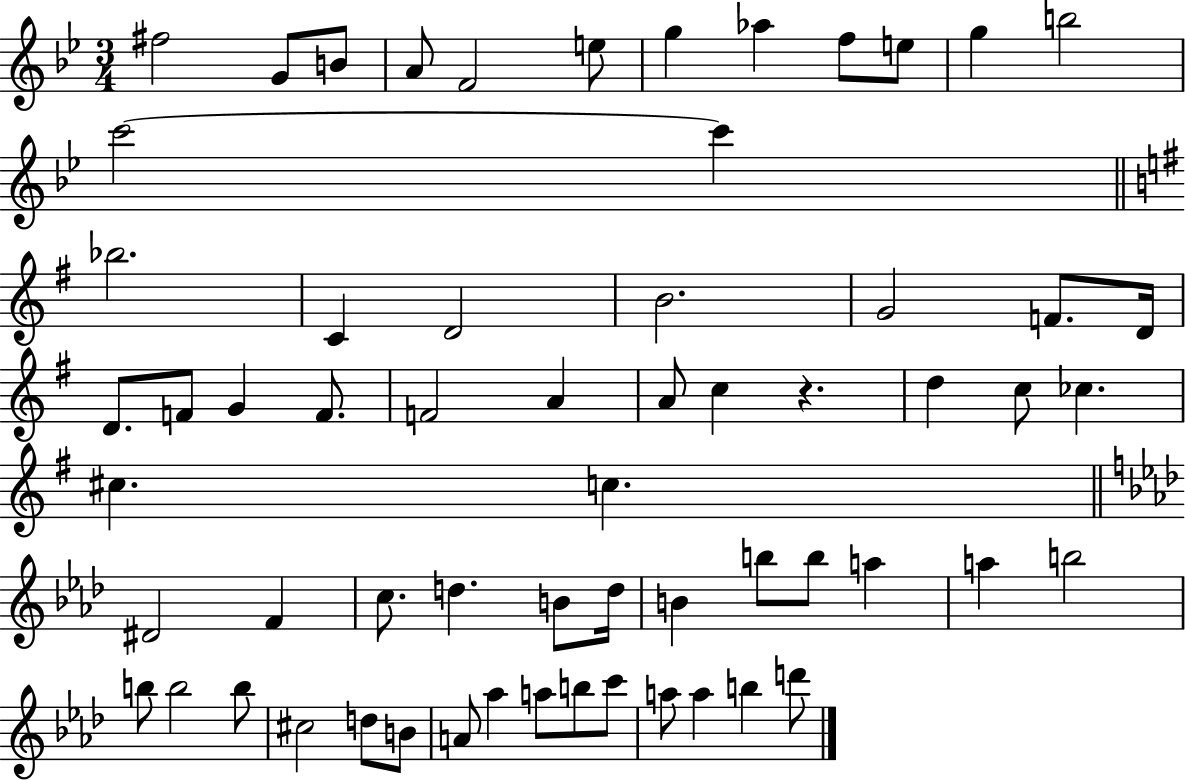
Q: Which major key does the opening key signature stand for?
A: Bb major